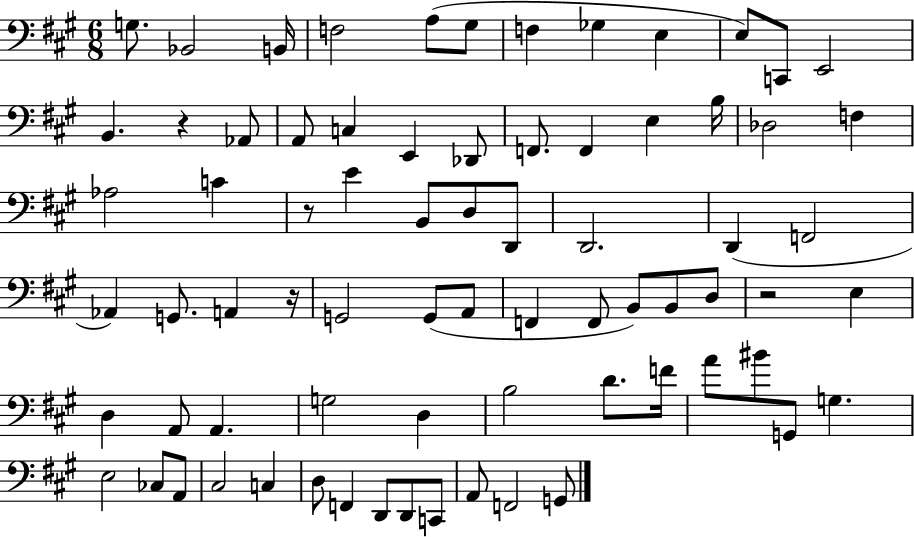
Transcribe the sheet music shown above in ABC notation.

X:1
T:
M:6/8
L:1/8
K:A clef=bass
=G,3/2 _B,,4 =B,,/2 | =F,4 (A, G, | =F,2 _G,2 E,2 | E,) =C,, E,,4 |
B,,3 z2 _A,, | A,, =C,2 E,,2 _D,, | =F,,3/2 =F,,2 E,2 B,/2 | _D,4 =F,2 |
_A,4 =C2 | z E2 B,, D, D,, | D,,6 | (D,,2 =F,,4 |
_A,,2) =G,,3/2 =A,,2 z/2 | =G,,4 (=G,, A,, | =F,,2 =F,, B,,) B,, D, | z4 E,2 |
D,2 A,, A,,3 | =G,4 D,2 | B,4 D3/2 =F/2 | A ^B =G,, =G,3 |
E,4 _C, A,, | C,4 =C,2 | D, =F,,2 D,, D,, =C,, | A,, =F,,4 =G,, |]